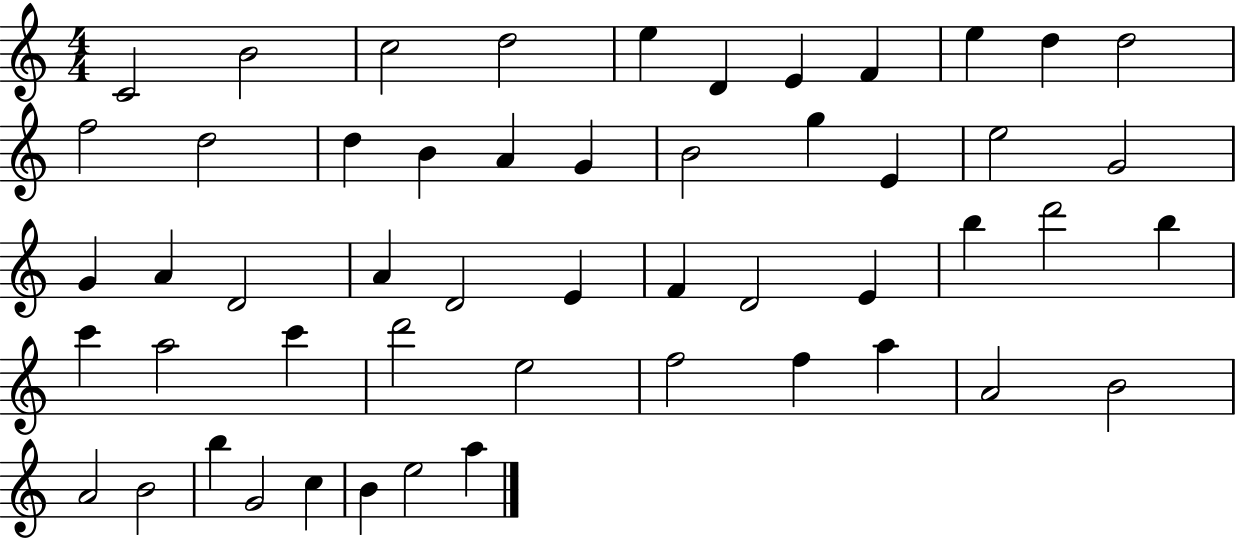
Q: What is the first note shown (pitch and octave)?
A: C4